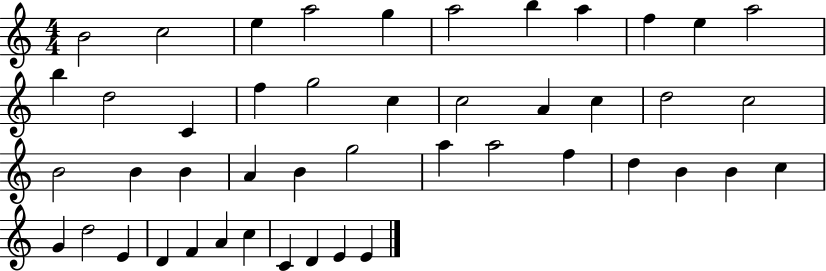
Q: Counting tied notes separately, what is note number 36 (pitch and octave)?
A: G4